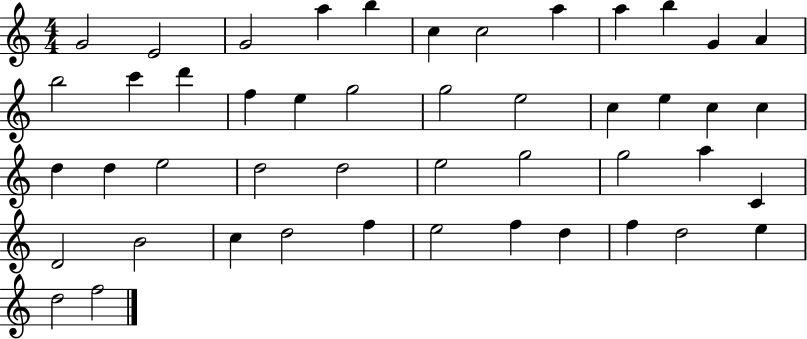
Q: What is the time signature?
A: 4/4